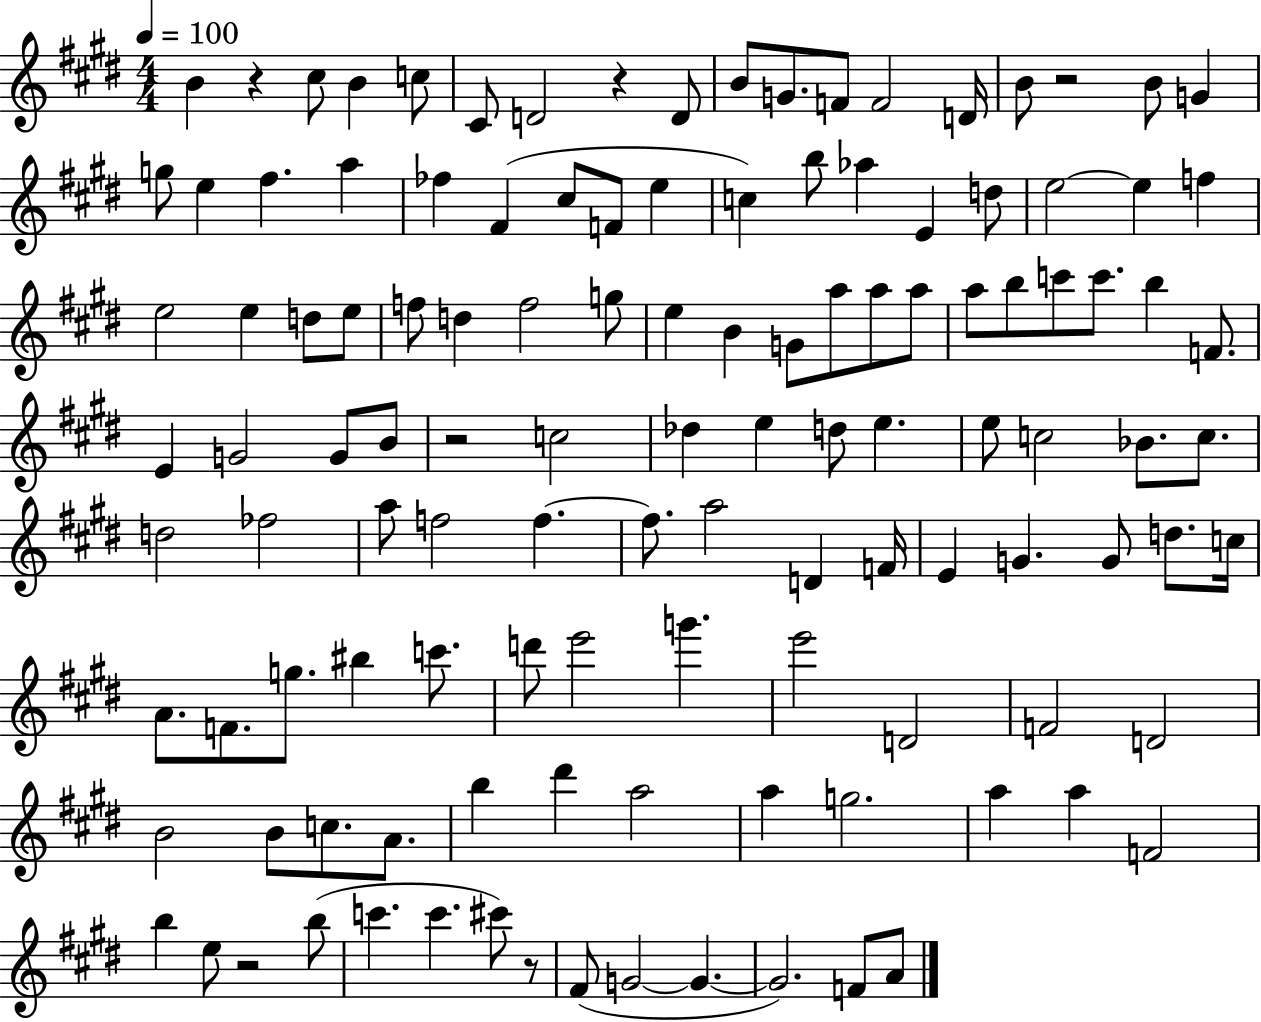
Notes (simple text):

B4/q R/q C#5/e B4/q C5/e C#4/e D4/h R/q D4/e B4/e G4/e. F4/e F4/h D4/s B4/e R/h B4/e G4/q G5/e E5/q F#5/q. A5/q Fb5/q F#4/q C#5/e F4/e E5/q C5/q B5/e Ab5/q E4/q D5/e E5/h E5/q F5/q E5/h E5/q D5/e E5/e F5/e D5/q F5/h G5/e E5/q B4/q G4/e A5/e A5/e A5/e A5/e B5/e C6/e C6/e. B5/q F4/e. E4/q G4/h G4/e B4/e R/h C5/h Db5/q E5/q D5/e E5/q. E5/e C5/h Bb4/e. C5/e. D5/h Fb5/h A5/e F5/h F5/q. F5/e. A5/h D4/q F4/s E4/q G4/q. G4/e D5/e. C5/s A4/e. F4/e. G5/e. B#5/q C6/e. D6/e E6/h G6/q. E6/h D4/h F4/h D4/h B4/h B4/e C5/e. A4/e. B5/q D#6/q A5/h A5/q G5/h. A5/q A5/q F4/h B5/q E5/e R/h B5/e C6/q. C6/q. C#6/e R/e F#4/e G4/h G4/q. G4/h. F4/e A4/e